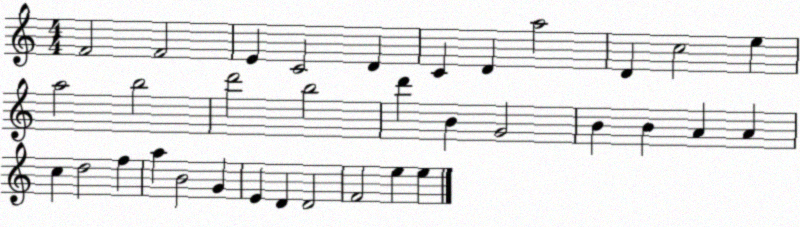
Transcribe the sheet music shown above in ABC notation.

X:1
T:
M:4/4
L:1/8
K:C
F4 F4 | E2 C4 D2 | C2 D2 a4 | D2 c4 e2 |
a4 b4 | d'4 b4 | d'2 B2 G4 | B2 B2 A2 A2 |
c2 d4 f2 | a2 B4 G2 | E2 D2 D4 | F4 e2 e2 |]